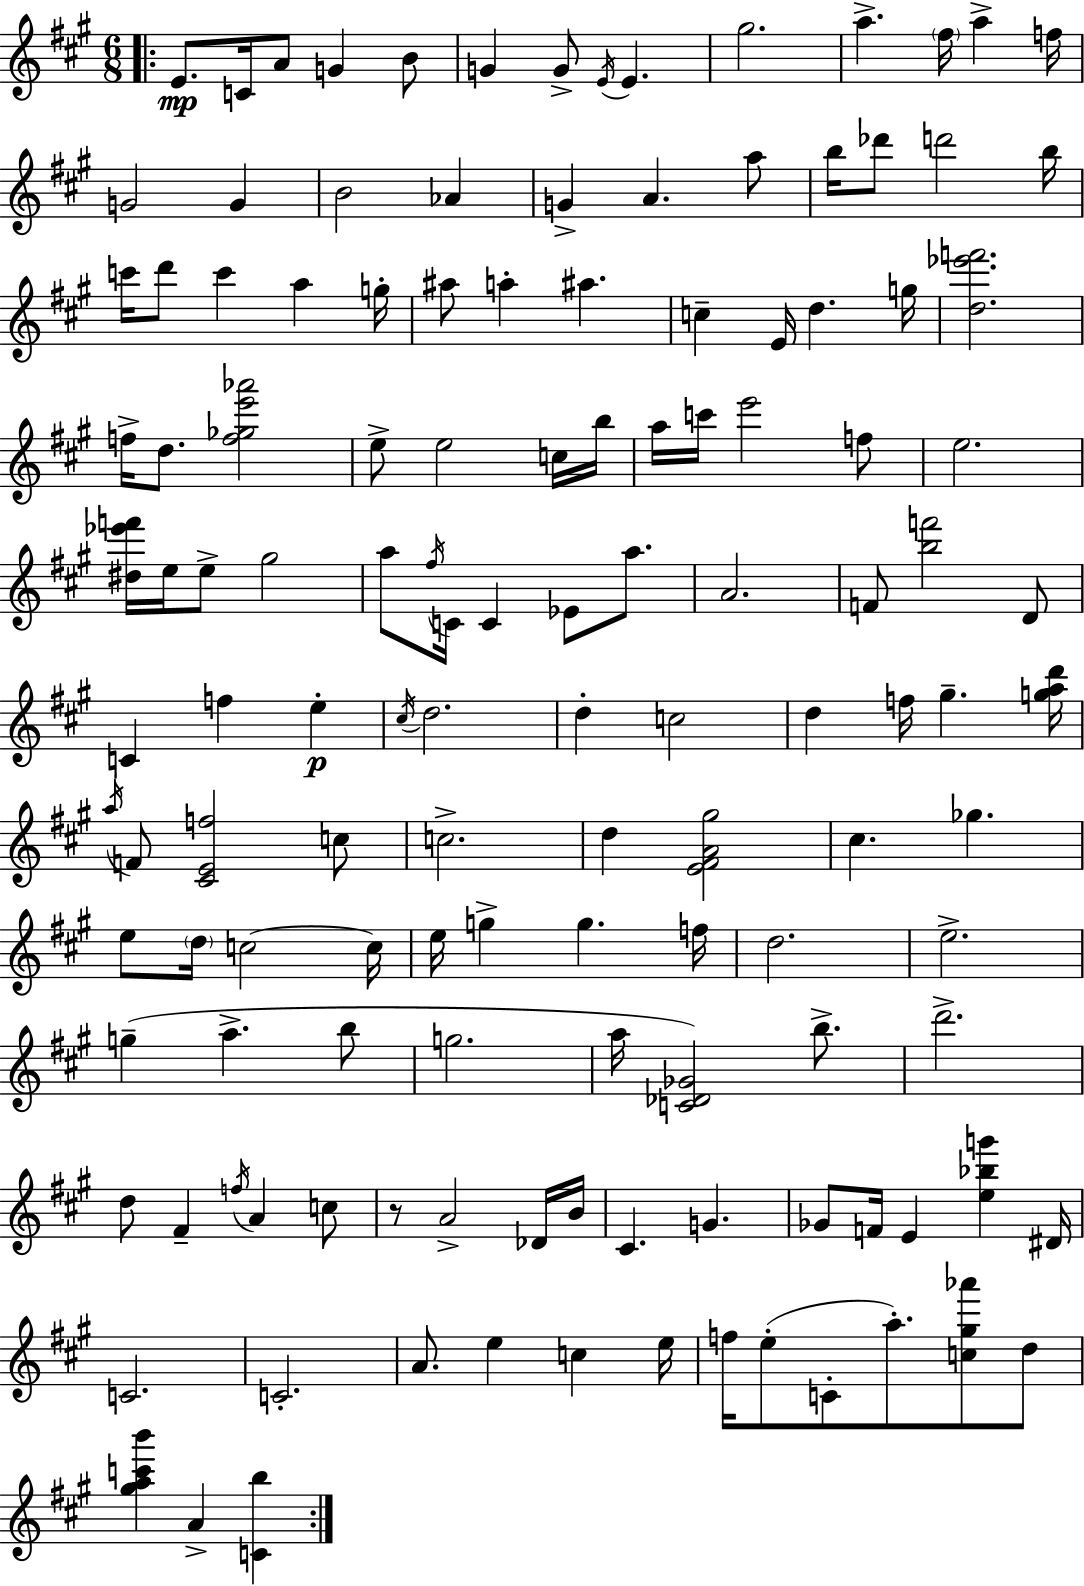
E4/e. C4/s A4/e G4/q B4/e G4/q G4/e {E4/s} E4/q. G#5/h. A5/q. F#5/s A5/q F5/s G4/h G4/q B4/h Ab4/q G4/q A4/q. A5/e B5/s Db6/e D6/h B5/s C6/s D6/e C6/q A5/q G5/s A#5/e A5/q A#5/q. C5/q E4/s D5/q. G5/s [D5,Eb6,F6]/h. F5/s D5/e. [F5,Gb5,E6,Ab6]/h E5/e E5/h C5/s B5/s A5/s C6/s E6/h F5/e E5/h. [D#5,Eb6,F6]/s E5/s E5/e G#5/h A5/e {F#5/s} C4/s C4/q Eb4/e A5/e. A4/h. F4/e [B5,F6]/h D4/e C4/q F5/q E5/q {C#5/s} D5/h. D5/q C5/h D5/q F5/s G#5/q. [G5,A5,D6]/s {A5/s} F4/e [C#4,E4,F5]/h C5/e C5/h. D5/q [E4,F#4,A4,G#5]/h C#5/q. Gb5/q. E5/e D5/s C5/h C5/s E5/s G5/q G5/q. F5/s D5/h. E5/h. G5/q A5/q. B5/e G5/h. A5/s [C4,Db4,Gb4]/h B5/e. D6/h. D5/e F#4/q {F5/s} A4/q C5/e R/e A4/h Db4/s B4/s C#4/q. G4/q. Gb4/e F4/s E4/q [E5,Bb5,G6]/q D#4/s C4/h. C4/h. A4/e. E5/q C5/q E5/s F5/s E5/e C4/e A5/e. [C5,G#5,Ab6]/e D5/e [G#5,A5,C6,B6]/q A4/q [C4,B5]/q